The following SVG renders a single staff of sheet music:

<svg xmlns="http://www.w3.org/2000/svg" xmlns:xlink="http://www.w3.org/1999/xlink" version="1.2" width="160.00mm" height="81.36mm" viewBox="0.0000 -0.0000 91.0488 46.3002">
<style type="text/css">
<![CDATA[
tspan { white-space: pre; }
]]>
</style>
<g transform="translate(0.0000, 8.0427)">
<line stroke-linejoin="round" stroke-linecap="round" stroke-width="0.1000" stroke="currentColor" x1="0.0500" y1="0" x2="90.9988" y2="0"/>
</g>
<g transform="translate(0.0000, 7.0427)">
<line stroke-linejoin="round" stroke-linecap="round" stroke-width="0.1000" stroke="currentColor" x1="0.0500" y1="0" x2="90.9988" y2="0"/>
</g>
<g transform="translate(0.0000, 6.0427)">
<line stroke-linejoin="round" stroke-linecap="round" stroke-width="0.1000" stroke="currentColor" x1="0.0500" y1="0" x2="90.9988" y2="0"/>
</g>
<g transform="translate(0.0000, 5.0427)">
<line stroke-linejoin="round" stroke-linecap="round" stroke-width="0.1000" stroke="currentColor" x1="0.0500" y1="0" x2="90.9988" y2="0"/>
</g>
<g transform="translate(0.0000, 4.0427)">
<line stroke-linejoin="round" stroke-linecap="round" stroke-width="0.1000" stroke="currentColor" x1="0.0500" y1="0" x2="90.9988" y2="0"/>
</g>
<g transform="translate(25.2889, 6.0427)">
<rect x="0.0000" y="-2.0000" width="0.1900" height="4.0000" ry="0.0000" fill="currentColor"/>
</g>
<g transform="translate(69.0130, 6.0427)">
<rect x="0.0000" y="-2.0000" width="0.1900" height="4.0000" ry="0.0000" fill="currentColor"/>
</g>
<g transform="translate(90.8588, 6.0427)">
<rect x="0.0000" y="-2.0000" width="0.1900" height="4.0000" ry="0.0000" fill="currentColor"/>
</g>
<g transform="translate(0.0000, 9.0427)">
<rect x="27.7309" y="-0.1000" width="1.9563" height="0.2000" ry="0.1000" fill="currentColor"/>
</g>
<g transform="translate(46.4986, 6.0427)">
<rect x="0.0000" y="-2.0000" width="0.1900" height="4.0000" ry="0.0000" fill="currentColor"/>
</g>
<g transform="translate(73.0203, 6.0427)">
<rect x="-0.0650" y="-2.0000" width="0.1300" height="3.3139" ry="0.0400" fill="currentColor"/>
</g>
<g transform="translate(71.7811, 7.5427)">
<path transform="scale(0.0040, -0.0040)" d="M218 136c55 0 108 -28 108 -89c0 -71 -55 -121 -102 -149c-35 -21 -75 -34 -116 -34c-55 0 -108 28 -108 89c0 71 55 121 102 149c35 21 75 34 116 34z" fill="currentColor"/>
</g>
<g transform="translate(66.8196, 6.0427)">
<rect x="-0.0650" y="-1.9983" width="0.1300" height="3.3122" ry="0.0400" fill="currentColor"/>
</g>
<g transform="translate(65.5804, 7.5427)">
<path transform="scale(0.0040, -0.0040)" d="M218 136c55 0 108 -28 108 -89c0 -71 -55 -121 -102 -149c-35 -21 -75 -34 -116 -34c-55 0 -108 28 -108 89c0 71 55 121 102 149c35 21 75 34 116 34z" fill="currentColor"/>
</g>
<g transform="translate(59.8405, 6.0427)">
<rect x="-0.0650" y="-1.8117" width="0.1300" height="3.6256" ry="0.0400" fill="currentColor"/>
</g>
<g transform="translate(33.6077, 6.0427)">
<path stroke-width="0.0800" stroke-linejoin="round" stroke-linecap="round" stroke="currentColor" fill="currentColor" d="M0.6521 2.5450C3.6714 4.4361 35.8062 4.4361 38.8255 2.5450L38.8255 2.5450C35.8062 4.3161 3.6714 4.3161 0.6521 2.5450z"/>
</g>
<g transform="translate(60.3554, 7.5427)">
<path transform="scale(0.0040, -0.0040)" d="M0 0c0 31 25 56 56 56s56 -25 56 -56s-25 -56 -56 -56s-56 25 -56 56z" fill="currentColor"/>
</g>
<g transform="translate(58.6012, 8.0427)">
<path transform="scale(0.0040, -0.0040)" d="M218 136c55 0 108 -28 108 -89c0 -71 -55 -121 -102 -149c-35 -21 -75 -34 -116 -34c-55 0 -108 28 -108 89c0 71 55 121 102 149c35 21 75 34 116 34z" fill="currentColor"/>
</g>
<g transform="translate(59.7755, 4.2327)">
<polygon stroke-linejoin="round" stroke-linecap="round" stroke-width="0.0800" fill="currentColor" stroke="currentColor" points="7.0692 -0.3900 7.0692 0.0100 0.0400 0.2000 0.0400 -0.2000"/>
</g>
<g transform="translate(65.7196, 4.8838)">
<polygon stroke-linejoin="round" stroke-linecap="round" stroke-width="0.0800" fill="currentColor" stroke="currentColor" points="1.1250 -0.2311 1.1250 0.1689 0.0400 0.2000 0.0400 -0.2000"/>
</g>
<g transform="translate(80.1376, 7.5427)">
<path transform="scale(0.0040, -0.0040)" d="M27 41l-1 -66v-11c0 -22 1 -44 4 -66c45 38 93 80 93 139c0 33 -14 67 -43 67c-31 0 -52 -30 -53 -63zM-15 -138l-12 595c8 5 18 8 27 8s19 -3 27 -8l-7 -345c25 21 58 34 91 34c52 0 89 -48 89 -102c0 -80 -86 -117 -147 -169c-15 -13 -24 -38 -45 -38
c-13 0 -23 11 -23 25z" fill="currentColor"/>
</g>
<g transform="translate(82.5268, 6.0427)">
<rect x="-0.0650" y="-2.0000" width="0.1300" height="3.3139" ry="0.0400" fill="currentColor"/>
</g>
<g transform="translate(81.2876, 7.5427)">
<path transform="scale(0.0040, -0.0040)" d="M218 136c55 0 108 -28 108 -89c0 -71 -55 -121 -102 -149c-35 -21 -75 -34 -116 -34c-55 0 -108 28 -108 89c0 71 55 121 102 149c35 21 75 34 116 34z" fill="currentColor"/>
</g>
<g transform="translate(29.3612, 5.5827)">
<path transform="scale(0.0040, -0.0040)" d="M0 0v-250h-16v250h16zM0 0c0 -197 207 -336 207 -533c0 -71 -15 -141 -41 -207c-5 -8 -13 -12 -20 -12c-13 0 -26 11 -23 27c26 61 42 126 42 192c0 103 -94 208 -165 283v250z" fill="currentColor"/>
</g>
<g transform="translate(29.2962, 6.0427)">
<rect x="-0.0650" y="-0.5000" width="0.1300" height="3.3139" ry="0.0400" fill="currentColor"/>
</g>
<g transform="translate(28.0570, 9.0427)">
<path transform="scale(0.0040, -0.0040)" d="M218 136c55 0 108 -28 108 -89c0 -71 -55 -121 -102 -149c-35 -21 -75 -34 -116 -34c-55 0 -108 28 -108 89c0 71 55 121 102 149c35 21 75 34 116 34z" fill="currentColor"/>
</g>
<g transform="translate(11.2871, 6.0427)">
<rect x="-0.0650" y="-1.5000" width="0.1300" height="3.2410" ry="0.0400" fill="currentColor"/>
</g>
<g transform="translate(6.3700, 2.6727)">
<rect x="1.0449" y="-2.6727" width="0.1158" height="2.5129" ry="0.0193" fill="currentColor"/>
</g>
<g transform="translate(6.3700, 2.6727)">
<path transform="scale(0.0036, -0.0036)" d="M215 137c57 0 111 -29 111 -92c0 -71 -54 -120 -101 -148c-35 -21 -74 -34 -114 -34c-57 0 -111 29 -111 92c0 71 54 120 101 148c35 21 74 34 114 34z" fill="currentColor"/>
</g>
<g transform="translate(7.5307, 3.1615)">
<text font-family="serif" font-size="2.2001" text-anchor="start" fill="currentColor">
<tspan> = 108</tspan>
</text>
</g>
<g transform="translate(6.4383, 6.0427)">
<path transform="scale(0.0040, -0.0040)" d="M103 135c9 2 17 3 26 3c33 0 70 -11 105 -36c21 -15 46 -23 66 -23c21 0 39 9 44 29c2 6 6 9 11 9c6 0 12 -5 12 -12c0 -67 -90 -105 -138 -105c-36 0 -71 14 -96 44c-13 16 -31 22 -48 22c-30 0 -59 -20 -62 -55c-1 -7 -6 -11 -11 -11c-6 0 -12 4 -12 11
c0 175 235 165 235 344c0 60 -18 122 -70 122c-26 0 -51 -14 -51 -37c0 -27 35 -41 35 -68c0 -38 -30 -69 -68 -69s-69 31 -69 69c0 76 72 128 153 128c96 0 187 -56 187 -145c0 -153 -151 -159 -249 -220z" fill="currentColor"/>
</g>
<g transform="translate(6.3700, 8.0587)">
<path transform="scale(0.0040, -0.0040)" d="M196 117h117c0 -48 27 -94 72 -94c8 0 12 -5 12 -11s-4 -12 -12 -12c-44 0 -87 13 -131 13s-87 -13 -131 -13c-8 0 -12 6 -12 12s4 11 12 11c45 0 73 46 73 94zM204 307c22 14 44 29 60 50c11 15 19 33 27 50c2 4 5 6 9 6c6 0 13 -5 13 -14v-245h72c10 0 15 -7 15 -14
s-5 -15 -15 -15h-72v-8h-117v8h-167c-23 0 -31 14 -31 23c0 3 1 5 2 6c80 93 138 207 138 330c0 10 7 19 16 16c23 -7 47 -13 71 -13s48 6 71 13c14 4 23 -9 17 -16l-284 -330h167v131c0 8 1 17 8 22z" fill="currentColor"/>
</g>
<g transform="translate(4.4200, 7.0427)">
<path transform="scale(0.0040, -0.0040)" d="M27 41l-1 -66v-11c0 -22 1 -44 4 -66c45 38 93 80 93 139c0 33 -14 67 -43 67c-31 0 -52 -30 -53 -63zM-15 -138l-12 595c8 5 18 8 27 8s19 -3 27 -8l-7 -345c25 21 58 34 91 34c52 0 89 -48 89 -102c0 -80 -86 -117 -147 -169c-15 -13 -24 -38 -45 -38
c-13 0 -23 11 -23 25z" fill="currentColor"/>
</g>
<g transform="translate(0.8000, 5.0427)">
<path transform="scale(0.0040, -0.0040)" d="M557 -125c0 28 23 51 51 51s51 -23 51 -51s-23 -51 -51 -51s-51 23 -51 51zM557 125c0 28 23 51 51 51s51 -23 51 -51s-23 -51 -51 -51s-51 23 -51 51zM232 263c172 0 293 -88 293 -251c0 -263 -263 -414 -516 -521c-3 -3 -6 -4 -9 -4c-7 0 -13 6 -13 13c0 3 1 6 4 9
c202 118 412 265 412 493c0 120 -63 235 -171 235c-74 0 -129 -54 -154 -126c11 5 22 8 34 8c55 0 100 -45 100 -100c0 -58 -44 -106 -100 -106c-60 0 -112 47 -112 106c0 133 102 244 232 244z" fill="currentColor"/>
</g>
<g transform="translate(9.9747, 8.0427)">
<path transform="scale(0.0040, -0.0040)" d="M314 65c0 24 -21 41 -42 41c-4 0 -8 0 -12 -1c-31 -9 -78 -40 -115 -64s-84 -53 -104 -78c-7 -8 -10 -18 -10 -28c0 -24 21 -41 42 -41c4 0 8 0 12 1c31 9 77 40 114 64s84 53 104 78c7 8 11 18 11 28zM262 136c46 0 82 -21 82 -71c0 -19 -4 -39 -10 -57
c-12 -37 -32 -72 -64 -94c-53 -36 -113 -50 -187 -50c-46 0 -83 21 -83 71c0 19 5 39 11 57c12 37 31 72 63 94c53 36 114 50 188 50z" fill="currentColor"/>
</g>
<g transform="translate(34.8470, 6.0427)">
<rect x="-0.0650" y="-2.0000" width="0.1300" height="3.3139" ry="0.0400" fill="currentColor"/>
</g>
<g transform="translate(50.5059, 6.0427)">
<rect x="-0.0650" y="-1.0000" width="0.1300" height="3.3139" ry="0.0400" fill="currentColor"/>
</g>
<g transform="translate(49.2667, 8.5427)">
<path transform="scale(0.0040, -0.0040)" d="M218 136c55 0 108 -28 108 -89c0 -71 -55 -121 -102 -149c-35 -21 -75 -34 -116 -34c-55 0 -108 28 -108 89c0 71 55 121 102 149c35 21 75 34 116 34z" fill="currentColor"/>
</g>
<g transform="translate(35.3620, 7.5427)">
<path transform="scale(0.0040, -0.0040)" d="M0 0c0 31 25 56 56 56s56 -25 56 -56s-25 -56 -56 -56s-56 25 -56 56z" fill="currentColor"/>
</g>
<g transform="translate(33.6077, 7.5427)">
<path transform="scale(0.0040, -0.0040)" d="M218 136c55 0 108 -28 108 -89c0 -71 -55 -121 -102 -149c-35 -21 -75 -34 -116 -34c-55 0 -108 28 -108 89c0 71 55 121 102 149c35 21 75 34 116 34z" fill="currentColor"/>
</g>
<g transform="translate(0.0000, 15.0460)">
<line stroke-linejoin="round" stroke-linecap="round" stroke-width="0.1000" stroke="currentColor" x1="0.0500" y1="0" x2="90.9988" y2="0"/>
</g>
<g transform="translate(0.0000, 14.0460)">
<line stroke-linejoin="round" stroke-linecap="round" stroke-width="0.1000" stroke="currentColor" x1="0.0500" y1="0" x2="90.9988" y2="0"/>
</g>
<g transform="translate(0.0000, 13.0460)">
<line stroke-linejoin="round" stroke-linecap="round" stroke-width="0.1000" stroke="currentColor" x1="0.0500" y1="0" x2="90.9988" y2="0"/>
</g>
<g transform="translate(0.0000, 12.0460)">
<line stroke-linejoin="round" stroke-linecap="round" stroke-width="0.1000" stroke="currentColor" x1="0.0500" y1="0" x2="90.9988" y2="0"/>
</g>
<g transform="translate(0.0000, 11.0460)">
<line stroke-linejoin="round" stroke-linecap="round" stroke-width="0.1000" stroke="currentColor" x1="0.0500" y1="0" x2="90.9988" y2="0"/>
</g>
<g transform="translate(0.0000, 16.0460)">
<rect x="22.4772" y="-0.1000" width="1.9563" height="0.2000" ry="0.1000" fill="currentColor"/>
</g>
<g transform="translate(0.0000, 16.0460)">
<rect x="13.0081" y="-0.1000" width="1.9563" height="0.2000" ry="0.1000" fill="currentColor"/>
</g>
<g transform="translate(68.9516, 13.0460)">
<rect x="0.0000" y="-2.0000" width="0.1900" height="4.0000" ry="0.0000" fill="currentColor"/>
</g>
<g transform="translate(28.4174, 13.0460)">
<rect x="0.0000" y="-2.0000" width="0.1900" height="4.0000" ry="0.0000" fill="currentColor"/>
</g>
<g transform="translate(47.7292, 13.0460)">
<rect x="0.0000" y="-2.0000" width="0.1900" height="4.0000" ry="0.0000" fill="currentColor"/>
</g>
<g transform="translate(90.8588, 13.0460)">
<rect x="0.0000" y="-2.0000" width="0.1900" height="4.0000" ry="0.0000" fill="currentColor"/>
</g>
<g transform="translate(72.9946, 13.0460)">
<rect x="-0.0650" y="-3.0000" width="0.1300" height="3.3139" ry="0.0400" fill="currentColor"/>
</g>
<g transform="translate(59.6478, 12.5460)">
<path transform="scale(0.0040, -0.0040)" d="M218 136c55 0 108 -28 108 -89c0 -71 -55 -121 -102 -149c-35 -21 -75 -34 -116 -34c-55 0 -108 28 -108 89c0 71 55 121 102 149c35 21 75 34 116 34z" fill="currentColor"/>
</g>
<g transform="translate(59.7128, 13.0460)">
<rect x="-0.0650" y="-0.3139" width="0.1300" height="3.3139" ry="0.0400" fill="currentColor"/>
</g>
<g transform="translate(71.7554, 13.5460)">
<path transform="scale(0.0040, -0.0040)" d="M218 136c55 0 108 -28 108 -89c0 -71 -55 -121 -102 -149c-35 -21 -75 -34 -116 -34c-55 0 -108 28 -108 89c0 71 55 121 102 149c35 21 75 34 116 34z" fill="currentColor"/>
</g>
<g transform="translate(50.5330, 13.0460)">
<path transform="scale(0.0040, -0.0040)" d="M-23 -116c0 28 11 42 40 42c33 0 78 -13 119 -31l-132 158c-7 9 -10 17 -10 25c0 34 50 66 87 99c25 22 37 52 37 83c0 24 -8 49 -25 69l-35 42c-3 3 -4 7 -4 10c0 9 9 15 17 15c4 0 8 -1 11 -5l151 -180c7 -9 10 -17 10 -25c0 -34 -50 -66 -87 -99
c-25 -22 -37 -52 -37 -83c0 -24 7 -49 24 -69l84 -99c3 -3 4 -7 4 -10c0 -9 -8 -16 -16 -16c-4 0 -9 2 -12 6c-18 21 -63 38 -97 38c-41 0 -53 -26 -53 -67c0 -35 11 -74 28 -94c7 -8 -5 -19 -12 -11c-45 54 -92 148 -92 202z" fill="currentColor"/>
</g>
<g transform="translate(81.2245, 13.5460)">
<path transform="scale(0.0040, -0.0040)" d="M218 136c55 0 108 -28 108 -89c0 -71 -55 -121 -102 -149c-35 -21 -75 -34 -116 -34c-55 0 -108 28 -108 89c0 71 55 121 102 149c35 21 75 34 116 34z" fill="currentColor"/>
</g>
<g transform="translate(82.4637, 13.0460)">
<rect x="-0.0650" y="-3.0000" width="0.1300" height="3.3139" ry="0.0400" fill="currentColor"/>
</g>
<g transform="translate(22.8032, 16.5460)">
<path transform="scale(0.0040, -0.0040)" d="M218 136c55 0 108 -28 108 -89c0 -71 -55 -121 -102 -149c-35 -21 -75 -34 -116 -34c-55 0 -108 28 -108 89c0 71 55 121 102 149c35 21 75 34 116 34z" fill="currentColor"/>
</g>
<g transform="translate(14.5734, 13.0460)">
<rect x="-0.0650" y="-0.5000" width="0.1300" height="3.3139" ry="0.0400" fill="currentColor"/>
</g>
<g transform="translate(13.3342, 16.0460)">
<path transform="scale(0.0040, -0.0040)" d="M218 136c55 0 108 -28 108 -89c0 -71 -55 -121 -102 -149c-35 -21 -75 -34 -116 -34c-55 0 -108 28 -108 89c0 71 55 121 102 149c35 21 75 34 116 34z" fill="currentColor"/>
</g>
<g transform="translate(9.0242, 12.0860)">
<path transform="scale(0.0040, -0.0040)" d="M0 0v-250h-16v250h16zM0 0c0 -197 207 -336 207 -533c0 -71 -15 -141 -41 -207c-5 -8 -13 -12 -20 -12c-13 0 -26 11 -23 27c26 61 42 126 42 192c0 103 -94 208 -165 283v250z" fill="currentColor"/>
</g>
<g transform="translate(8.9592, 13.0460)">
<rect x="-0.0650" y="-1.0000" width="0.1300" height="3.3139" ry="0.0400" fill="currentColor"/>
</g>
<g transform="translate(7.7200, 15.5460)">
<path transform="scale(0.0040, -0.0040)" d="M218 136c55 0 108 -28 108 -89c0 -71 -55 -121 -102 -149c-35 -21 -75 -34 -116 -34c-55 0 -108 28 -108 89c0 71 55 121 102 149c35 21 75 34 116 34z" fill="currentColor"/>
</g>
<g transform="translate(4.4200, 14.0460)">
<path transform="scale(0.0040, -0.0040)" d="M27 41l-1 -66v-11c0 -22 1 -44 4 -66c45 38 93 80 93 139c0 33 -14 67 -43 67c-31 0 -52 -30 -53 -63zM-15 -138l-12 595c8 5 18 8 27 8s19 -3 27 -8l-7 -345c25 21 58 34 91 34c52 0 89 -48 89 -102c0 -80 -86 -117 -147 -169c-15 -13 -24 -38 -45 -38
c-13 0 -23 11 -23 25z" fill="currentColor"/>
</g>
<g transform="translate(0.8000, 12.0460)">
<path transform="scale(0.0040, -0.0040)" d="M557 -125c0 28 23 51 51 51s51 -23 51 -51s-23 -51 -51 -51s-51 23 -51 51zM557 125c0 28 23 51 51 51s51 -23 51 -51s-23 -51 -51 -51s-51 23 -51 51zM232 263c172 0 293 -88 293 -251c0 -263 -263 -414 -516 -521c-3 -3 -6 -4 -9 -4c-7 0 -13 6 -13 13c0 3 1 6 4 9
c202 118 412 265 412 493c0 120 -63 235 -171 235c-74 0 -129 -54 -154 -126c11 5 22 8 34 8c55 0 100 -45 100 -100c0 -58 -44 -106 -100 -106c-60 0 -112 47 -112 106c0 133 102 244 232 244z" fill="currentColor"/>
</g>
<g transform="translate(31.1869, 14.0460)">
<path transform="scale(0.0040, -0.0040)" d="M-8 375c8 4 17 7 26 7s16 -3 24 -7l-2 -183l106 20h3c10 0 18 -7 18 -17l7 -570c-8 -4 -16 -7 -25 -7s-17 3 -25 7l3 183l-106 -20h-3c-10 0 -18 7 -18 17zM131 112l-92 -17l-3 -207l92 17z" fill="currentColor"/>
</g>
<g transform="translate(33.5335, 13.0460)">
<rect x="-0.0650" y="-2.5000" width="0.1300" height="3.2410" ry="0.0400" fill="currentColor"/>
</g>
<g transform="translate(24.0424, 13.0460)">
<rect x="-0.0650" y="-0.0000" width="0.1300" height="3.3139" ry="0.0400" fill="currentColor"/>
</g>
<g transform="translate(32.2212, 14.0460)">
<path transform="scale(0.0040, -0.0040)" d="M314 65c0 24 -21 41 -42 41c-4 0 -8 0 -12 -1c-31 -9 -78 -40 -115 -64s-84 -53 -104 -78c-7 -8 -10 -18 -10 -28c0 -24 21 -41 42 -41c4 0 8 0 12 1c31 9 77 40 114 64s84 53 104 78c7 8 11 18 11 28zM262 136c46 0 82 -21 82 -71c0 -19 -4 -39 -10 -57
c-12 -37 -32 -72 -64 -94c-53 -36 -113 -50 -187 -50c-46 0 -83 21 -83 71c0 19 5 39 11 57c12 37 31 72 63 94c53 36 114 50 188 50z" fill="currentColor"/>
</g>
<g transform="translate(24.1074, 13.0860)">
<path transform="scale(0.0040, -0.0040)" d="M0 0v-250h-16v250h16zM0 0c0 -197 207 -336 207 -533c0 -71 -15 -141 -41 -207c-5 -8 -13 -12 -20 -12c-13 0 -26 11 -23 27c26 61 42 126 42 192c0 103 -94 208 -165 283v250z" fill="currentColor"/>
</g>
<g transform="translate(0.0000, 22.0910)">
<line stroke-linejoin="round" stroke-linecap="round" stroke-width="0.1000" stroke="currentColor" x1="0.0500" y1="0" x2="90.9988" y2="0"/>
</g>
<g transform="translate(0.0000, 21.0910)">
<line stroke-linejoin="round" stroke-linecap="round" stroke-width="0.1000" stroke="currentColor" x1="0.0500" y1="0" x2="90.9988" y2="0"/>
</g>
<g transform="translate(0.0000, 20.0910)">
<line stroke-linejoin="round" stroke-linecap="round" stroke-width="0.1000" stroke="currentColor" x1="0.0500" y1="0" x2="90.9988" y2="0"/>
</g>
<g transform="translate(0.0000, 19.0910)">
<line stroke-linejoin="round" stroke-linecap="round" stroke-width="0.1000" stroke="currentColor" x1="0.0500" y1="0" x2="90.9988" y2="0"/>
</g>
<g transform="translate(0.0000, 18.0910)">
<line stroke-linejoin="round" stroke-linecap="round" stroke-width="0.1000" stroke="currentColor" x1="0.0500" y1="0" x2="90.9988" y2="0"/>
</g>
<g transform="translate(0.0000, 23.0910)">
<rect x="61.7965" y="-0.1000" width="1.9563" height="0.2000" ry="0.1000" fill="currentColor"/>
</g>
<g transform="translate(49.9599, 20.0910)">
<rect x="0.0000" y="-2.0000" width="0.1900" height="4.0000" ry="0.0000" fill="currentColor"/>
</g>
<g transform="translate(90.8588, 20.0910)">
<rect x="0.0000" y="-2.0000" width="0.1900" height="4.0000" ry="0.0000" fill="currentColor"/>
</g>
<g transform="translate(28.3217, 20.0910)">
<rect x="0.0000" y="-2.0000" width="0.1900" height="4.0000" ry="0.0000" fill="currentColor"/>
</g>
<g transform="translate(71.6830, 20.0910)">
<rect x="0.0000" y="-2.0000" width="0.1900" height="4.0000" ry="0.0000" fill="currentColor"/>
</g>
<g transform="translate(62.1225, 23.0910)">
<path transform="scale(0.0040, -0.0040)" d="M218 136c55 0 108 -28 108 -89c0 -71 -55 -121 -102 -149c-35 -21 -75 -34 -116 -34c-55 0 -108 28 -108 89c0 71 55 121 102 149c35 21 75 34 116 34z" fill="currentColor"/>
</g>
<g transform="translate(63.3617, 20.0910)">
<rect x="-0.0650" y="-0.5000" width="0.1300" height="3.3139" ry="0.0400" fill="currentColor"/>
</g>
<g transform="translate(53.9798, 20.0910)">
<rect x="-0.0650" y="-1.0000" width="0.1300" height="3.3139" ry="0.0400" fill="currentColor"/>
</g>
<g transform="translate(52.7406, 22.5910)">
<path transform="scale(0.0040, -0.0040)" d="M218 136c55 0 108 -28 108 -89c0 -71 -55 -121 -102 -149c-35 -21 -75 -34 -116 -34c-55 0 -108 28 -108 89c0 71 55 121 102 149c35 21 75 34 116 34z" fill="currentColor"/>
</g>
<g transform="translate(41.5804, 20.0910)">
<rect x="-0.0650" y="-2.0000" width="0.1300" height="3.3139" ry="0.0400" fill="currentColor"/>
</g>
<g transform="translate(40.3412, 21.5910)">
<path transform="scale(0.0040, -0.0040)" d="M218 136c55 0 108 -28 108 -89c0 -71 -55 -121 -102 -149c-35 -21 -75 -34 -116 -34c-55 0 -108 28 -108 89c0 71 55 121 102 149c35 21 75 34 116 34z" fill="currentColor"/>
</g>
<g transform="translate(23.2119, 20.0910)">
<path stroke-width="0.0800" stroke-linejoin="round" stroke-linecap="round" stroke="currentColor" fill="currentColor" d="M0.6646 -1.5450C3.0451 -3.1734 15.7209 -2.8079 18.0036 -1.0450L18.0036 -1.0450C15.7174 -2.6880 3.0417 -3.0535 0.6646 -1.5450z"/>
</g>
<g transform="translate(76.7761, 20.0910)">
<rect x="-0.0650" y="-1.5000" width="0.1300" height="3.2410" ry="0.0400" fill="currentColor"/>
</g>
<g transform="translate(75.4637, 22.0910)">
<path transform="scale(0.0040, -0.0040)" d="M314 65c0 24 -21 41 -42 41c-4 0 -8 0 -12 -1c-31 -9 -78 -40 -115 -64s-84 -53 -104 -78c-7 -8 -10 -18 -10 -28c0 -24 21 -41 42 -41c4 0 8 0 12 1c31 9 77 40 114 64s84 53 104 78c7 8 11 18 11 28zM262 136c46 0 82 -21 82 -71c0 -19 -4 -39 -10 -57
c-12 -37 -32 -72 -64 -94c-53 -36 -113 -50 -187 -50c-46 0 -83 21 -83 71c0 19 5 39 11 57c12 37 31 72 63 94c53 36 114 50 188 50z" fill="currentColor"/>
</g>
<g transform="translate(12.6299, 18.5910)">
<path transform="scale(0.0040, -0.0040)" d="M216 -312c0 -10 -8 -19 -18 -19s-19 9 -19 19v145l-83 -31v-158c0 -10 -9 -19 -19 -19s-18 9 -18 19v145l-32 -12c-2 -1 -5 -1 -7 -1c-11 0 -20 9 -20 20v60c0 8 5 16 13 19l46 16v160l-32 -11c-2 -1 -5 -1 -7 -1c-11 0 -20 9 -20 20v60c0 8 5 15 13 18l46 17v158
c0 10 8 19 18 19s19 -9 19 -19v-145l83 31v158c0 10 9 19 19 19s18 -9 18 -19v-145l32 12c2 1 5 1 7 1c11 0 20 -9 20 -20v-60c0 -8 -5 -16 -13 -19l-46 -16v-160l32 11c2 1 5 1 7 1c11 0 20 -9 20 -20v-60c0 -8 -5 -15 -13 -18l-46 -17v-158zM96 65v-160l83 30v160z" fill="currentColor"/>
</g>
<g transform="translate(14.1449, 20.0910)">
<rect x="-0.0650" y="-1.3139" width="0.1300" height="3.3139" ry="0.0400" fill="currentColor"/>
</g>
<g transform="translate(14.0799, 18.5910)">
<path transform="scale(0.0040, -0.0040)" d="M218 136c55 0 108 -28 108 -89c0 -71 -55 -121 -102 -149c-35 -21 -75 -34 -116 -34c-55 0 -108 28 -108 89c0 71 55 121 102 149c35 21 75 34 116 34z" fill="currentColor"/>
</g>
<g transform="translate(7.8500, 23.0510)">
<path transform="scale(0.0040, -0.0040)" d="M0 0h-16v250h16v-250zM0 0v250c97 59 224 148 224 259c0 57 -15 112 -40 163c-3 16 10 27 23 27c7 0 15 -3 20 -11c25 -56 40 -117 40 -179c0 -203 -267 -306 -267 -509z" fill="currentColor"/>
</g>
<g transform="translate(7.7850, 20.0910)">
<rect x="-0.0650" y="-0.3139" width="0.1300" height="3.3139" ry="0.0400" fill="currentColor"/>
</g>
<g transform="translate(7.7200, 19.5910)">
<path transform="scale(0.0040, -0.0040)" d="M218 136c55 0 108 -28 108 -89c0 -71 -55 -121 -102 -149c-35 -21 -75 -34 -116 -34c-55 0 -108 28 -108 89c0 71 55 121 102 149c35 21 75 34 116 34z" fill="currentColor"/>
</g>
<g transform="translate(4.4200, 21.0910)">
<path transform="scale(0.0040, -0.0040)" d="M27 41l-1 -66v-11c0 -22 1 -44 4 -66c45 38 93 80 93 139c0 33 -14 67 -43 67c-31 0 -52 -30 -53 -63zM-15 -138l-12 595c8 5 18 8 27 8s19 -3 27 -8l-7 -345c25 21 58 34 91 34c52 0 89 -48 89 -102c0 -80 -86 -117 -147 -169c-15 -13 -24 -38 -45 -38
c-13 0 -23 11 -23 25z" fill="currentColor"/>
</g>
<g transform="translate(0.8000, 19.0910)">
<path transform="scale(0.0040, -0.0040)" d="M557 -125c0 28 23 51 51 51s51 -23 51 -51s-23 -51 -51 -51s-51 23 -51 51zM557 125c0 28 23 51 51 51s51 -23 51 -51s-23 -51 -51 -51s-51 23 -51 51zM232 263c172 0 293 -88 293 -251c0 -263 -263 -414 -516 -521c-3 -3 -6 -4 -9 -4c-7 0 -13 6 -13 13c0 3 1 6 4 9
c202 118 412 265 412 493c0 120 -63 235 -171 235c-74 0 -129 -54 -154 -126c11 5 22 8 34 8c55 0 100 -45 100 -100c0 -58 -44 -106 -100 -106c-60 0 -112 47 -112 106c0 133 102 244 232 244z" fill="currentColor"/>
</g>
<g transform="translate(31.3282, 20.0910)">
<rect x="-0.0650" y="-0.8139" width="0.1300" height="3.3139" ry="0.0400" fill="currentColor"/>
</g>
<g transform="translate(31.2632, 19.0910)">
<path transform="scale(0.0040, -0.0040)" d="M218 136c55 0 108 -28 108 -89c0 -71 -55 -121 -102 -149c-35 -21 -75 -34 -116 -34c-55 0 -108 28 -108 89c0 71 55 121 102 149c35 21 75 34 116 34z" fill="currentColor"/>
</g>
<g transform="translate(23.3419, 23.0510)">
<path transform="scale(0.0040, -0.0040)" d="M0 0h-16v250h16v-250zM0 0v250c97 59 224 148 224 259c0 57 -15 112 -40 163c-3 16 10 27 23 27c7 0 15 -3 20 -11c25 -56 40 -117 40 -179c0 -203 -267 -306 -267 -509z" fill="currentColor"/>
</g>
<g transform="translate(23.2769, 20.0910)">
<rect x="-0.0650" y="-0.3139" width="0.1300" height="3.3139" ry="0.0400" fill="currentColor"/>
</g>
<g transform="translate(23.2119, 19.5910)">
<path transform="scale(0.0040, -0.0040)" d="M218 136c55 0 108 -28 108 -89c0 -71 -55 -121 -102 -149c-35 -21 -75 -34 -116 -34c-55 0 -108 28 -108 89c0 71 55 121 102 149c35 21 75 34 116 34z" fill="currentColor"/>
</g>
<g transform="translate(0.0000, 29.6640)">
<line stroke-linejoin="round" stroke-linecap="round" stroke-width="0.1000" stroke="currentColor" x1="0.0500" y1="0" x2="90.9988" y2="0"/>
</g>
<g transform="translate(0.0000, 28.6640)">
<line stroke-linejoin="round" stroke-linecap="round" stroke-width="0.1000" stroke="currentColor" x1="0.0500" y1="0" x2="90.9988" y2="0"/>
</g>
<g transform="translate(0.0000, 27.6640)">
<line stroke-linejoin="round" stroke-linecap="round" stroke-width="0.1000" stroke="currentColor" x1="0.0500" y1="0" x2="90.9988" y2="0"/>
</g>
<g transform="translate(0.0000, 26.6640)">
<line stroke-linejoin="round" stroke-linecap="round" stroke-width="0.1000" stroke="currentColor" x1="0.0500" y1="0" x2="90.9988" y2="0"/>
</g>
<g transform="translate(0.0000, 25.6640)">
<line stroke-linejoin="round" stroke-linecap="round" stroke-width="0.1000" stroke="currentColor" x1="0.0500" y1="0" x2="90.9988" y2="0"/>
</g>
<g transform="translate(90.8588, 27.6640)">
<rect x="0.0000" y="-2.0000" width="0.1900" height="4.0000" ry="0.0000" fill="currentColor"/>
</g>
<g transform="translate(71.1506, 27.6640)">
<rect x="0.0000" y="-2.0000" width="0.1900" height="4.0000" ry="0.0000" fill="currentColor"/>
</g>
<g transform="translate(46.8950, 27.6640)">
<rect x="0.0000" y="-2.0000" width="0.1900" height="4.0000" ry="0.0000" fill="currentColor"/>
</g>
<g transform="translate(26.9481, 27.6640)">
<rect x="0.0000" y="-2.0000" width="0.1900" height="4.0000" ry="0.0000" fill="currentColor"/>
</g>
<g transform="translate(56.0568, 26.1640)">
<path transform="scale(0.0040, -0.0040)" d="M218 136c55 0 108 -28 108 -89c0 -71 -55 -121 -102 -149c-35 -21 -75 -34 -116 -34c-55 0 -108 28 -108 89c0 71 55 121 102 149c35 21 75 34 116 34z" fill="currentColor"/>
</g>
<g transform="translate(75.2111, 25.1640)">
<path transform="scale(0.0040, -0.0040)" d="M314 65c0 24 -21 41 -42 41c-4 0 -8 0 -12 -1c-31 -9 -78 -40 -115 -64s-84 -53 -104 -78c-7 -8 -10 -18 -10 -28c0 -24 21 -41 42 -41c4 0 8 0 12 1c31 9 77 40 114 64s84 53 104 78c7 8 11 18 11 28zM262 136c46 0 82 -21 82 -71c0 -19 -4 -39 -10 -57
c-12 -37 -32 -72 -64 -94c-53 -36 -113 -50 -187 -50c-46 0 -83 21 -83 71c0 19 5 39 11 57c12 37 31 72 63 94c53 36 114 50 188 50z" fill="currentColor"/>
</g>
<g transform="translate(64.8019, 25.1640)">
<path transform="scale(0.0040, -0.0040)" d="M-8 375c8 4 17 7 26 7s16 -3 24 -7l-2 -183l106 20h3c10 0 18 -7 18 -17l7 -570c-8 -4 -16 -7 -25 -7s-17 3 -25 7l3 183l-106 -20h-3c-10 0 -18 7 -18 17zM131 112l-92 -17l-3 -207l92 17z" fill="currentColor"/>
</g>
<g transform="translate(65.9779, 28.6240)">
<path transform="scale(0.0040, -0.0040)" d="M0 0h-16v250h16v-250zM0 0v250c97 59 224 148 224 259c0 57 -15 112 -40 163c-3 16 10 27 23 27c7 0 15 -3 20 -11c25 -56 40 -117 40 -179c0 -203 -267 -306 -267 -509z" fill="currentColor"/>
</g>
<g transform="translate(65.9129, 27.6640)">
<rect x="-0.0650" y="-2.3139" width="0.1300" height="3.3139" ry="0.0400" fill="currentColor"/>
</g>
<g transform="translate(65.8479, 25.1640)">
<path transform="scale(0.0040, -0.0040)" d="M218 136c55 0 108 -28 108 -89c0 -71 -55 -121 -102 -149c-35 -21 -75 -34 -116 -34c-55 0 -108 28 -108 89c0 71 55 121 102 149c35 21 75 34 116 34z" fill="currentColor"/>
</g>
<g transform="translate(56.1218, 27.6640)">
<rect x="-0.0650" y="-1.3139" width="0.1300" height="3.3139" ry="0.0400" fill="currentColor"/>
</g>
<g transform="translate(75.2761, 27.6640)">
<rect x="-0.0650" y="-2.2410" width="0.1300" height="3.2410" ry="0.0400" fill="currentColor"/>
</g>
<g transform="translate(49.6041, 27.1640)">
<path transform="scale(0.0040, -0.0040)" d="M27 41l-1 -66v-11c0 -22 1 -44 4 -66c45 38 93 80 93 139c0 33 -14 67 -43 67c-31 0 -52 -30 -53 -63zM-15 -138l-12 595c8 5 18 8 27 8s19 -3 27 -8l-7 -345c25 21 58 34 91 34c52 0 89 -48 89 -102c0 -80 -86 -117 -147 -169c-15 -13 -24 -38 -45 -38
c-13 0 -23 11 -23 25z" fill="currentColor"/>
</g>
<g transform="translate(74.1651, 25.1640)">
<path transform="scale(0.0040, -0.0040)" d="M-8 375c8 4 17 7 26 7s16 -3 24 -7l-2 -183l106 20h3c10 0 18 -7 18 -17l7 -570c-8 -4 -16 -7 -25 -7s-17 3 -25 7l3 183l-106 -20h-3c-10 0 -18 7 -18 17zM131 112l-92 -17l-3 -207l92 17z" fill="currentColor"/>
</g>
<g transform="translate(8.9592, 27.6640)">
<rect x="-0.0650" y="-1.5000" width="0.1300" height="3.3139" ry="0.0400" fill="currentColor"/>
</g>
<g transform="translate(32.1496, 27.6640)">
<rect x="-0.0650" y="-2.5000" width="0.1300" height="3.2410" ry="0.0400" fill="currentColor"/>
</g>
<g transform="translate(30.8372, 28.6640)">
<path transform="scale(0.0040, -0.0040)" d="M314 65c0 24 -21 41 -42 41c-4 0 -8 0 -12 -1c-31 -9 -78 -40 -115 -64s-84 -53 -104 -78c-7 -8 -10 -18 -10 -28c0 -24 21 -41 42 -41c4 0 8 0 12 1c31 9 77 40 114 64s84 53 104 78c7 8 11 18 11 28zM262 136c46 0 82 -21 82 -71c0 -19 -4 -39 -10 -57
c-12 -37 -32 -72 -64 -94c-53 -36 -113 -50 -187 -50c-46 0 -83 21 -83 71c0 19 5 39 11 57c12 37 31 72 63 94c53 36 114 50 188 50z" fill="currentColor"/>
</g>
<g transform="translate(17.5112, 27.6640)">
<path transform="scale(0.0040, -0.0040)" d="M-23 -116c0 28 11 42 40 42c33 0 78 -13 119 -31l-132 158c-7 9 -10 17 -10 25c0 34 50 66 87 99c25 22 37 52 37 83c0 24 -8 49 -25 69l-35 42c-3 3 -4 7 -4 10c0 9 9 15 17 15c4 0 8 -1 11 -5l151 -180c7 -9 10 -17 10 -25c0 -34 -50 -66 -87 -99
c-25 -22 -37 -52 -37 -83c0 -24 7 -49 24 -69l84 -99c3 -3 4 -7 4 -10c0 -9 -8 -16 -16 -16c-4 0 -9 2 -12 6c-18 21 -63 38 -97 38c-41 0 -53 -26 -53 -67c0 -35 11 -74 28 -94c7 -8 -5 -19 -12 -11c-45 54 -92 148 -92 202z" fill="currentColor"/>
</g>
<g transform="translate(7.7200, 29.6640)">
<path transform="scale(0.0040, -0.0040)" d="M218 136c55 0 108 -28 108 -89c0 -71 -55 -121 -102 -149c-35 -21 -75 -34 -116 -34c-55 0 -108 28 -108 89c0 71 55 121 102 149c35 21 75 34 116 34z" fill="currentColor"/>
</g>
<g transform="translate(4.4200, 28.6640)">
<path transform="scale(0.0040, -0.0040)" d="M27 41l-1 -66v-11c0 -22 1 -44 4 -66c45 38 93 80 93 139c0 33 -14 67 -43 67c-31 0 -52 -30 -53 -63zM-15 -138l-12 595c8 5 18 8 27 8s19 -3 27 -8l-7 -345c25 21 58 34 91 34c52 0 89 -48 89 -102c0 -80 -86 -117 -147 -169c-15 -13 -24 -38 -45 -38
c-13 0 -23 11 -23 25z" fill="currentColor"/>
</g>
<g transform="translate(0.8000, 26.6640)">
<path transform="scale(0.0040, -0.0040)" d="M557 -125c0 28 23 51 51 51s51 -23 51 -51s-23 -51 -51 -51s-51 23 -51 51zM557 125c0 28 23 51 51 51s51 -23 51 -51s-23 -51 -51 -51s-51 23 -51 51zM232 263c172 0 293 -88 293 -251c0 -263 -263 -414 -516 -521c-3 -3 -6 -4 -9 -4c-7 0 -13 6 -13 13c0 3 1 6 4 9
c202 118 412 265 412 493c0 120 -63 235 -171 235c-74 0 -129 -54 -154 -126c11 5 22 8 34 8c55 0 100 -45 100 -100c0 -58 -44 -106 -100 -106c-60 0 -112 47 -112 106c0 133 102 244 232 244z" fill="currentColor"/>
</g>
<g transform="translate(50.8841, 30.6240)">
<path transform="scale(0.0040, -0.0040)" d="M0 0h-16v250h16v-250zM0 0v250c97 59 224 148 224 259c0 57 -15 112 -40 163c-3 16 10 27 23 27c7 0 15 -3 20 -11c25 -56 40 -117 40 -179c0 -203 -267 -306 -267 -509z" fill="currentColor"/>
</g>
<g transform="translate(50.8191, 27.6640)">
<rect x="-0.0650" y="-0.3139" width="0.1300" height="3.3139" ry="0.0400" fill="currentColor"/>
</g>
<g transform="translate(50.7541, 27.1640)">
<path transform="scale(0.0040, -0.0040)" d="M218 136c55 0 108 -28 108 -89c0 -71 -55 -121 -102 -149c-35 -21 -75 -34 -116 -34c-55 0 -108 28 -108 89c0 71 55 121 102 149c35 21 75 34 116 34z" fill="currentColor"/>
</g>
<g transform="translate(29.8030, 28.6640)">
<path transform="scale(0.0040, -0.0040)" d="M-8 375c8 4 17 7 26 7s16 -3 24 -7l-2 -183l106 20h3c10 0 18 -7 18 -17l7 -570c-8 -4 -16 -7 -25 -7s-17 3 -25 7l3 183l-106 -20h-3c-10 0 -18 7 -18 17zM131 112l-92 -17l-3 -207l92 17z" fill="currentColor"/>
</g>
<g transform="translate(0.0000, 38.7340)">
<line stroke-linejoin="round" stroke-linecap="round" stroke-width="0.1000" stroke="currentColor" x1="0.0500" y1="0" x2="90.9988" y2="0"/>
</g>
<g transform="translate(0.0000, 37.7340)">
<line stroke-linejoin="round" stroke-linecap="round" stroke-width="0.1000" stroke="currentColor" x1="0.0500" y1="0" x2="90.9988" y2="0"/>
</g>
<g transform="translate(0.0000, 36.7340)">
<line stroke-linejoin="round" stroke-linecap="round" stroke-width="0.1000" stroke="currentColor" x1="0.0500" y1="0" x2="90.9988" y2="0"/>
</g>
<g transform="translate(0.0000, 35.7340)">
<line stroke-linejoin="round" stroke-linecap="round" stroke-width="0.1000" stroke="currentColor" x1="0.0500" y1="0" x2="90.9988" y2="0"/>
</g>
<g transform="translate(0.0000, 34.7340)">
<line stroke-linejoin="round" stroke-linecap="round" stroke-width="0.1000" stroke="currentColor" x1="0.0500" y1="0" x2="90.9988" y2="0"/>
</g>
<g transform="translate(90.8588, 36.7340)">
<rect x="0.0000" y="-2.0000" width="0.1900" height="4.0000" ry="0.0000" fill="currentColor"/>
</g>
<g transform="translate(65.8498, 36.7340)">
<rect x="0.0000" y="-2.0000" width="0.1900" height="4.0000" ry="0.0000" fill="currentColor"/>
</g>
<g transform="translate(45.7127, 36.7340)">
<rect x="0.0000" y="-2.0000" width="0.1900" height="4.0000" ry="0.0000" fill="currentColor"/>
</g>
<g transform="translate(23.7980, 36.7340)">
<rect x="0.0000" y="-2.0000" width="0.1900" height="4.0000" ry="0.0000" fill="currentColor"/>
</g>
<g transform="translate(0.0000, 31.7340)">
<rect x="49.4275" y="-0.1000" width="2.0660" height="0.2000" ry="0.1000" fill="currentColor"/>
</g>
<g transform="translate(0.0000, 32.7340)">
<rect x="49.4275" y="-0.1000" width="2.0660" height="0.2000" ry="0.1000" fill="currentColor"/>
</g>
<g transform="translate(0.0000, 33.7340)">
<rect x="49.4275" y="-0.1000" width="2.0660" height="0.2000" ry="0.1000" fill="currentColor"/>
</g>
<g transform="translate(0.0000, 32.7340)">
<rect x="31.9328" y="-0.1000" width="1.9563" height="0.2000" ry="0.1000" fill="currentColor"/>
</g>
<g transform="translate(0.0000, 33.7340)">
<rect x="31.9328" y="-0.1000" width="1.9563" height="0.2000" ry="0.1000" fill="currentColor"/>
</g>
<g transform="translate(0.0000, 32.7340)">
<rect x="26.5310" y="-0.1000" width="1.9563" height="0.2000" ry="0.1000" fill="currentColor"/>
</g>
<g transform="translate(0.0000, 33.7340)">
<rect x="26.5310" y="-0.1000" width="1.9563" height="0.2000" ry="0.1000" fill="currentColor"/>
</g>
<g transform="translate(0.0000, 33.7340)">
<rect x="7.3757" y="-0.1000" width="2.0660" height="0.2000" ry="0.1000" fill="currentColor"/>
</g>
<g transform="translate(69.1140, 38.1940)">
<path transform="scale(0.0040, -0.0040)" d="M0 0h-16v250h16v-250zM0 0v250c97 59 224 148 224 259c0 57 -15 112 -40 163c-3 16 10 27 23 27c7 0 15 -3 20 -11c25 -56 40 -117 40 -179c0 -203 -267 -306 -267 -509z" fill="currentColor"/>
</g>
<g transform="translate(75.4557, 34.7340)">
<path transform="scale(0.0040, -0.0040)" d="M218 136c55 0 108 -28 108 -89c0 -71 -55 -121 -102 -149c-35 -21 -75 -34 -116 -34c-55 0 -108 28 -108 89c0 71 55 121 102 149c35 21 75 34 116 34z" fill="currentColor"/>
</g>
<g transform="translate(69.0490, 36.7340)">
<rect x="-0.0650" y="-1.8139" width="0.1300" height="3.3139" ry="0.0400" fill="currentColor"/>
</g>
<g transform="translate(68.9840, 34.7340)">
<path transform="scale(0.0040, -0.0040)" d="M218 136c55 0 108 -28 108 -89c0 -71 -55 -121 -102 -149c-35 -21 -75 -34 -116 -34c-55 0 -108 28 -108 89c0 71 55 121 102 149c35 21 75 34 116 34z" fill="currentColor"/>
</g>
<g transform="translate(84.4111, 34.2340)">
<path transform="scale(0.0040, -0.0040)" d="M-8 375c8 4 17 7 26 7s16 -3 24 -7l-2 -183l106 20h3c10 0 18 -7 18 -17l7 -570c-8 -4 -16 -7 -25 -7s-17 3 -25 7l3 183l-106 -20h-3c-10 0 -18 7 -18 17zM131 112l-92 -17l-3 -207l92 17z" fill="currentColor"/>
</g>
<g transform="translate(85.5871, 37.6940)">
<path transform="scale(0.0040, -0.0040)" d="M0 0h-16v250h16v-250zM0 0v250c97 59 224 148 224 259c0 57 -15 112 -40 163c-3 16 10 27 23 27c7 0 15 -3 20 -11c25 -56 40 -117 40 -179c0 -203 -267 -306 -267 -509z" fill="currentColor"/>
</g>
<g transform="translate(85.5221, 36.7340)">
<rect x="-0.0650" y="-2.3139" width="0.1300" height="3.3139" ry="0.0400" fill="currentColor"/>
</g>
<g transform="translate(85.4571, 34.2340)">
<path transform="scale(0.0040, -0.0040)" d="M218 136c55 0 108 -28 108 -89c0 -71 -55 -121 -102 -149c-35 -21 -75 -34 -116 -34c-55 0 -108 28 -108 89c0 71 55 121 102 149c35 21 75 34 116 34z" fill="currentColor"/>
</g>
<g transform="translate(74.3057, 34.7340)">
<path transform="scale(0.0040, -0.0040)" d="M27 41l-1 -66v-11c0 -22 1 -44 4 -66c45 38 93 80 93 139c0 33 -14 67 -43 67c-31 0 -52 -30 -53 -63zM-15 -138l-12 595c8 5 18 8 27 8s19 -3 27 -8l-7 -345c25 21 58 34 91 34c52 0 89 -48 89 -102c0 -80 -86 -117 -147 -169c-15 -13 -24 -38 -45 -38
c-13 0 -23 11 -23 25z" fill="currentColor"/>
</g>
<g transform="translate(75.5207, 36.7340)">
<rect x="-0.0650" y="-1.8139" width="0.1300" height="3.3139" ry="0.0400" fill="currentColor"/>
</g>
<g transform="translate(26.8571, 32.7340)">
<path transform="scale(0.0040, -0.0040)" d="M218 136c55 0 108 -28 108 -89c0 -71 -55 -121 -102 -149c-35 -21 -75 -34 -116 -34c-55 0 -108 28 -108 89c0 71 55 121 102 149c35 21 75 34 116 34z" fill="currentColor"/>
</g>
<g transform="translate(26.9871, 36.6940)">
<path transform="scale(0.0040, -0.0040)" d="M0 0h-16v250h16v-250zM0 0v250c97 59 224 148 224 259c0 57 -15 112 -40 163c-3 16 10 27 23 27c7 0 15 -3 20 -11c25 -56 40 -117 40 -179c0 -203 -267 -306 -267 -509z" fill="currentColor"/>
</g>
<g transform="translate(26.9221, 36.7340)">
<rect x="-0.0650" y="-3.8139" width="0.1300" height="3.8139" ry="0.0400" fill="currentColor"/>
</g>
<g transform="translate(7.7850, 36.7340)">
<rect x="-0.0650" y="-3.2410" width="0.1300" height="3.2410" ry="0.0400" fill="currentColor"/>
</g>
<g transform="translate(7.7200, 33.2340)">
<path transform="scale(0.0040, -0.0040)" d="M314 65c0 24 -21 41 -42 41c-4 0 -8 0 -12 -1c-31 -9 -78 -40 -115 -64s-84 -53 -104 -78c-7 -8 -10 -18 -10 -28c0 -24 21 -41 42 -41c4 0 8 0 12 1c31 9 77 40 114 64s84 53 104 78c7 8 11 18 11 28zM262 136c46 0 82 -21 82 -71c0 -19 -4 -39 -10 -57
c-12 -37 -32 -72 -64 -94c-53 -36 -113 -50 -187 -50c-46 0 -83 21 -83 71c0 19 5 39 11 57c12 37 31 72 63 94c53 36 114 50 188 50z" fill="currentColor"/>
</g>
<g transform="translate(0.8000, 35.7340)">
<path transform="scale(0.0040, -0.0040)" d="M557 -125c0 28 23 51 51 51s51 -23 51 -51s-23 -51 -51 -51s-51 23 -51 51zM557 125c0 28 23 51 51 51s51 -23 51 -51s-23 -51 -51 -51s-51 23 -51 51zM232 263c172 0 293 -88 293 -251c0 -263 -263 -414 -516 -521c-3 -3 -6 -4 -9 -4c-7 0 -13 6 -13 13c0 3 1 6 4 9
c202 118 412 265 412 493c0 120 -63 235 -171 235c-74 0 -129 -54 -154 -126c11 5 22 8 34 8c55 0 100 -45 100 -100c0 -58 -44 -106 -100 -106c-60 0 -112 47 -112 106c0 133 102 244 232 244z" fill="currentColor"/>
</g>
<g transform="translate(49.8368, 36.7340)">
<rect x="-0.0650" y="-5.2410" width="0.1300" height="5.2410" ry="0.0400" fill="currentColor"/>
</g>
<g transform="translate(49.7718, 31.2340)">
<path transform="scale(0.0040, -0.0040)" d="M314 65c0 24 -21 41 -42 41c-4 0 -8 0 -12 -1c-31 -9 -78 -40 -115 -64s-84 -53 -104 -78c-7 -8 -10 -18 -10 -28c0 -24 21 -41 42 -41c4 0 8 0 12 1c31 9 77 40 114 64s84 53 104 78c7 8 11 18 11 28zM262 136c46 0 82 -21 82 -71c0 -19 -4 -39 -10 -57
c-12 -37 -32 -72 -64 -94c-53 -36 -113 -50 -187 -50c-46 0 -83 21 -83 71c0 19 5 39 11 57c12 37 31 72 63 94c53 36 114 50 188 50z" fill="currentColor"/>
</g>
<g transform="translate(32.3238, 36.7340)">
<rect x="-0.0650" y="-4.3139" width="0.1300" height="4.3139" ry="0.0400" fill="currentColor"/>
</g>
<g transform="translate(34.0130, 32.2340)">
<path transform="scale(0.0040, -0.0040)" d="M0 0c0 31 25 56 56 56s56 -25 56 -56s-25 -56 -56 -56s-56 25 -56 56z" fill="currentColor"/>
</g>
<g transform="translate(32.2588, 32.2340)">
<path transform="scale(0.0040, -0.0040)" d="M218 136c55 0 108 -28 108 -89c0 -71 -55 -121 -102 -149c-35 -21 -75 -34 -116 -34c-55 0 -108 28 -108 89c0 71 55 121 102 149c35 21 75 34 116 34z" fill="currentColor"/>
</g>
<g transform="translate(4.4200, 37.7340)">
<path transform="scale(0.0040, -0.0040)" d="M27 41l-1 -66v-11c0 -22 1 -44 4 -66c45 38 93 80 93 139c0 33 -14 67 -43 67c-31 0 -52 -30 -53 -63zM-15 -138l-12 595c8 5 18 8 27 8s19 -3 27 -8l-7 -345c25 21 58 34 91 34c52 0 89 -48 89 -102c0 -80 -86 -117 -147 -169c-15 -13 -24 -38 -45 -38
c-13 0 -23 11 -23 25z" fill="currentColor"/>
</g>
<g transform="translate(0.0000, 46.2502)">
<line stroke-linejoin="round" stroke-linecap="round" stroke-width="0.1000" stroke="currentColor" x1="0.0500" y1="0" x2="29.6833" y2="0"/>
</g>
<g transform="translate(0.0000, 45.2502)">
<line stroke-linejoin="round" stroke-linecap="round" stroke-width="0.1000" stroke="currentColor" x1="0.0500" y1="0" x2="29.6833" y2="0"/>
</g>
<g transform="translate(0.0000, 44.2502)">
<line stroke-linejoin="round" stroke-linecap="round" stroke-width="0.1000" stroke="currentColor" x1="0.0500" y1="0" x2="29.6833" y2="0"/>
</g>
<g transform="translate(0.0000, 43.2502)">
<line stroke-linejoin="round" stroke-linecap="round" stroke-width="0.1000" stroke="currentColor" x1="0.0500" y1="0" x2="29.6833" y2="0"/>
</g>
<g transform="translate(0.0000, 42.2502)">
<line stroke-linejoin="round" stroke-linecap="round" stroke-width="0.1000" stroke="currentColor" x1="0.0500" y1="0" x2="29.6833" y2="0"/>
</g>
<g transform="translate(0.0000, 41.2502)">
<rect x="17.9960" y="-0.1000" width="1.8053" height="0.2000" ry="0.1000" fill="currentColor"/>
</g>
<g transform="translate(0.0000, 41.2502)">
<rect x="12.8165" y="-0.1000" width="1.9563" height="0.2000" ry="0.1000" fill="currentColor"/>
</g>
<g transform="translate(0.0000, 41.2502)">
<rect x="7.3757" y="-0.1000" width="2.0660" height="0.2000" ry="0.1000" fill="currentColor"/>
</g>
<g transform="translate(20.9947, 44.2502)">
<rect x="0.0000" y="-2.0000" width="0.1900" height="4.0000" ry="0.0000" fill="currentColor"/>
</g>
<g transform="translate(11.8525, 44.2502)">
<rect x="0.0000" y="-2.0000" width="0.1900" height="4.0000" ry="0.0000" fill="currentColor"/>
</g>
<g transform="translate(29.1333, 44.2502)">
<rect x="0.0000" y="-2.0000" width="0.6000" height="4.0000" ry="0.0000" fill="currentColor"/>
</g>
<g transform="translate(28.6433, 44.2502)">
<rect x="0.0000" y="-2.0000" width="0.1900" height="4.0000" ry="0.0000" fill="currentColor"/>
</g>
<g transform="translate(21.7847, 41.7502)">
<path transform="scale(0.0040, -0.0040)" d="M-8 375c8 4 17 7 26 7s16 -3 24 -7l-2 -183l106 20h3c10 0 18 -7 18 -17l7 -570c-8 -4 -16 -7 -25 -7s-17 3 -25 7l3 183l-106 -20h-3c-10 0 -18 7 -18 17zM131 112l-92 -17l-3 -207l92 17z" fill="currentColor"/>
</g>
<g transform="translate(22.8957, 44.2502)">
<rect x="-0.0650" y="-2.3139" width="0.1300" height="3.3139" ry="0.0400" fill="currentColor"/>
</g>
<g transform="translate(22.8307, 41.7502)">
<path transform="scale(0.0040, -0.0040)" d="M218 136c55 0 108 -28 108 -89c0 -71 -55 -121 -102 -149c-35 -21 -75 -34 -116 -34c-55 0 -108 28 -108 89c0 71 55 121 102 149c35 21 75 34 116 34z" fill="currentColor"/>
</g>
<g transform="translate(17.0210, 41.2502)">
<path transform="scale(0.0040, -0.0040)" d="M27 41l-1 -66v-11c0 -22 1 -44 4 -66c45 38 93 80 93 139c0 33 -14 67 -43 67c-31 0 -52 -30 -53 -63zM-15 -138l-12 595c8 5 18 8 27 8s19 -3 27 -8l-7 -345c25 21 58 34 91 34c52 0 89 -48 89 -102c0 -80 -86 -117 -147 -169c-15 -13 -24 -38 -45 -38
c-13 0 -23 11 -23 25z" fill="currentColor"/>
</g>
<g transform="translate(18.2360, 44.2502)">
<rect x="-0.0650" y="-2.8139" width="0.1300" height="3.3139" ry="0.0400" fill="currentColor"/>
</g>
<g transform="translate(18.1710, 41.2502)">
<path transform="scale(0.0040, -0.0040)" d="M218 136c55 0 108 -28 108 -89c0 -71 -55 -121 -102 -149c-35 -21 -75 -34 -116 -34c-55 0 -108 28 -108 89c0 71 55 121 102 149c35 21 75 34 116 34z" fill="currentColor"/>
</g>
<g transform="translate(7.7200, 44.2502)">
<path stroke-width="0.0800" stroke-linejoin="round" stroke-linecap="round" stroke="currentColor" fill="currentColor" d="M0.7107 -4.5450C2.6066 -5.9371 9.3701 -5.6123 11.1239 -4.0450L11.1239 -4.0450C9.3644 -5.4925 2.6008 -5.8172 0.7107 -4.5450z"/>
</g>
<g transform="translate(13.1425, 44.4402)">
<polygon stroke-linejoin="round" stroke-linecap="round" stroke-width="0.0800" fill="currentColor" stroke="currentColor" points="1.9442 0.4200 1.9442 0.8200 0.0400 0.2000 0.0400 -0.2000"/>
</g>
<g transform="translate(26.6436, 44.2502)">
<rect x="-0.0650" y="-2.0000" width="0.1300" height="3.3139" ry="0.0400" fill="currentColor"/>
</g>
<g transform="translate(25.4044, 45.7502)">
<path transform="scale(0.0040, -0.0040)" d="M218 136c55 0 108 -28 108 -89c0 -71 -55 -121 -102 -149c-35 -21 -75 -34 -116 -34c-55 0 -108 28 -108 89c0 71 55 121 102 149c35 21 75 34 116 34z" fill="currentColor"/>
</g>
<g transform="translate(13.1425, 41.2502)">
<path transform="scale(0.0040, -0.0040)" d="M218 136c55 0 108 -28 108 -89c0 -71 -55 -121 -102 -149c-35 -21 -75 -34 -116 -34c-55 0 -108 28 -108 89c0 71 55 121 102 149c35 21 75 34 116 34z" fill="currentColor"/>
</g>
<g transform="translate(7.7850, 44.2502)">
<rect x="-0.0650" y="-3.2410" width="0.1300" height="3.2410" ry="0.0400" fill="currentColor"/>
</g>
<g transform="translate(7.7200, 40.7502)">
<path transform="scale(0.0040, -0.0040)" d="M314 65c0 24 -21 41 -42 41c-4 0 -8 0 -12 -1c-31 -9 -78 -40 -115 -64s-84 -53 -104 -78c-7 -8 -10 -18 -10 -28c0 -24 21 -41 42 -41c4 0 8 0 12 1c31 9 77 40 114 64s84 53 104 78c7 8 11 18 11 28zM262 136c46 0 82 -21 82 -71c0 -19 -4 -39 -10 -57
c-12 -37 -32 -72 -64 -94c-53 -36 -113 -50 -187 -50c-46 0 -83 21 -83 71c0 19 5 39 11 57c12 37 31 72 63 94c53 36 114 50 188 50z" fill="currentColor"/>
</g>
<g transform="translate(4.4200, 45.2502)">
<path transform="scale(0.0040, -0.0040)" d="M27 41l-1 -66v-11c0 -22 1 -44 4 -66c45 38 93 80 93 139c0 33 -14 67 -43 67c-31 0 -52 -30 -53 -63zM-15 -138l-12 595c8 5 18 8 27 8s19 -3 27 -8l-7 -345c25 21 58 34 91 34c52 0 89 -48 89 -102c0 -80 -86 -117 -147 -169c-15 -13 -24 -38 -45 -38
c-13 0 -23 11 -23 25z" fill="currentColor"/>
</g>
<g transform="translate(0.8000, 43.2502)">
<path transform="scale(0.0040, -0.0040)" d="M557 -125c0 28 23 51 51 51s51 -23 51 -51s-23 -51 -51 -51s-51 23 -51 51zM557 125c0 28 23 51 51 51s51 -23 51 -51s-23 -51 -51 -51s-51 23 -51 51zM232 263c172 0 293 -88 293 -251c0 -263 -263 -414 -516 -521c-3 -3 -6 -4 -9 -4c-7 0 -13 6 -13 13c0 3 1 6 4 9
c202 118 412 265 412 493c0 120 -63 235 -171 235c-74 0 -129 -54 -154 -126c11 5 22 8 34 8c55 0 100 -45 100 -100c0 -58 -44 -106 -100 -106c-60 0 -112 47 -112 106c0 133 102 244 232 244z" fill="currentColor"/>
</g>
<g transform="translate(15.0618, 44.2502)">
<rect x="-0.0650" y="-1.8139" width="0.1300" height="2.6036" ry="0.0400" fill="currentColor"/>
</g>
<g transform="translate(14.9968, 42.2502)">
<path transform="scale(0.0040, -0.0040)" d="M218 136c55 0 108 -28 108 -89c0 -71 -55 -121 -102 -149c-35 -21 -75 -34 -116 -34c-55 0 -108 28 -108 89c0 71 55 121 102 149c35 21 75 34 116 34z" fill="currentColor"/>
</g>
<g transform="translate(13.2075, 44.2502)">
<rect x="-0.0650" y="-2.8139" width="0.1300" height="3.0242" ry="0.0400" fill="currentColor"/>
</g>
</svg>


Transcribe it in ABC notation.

X:1
T:
M:2/4
L:1/8
Q:1/4=108
K:F clef=bass
G,,4 | E,, (A,,3 | F,,2 G,,3/2 A,,/2 | A,,2) _A,,2 |
F,, E,,2 D,, | =B,,4 | z2 E,2 | C,2 C,2 |
E, ^G,2 (E, | F,2 A,,2) | F,,2 E,,2 | G,,4 |
G,,2 z2 | =B,,4 | _E, G,2 =B, | =B,4 |
D4 | E F3 | A4 | A, _A,2 =B, |
(D4 | C A, _C2) | =B,2 A,,2 |]